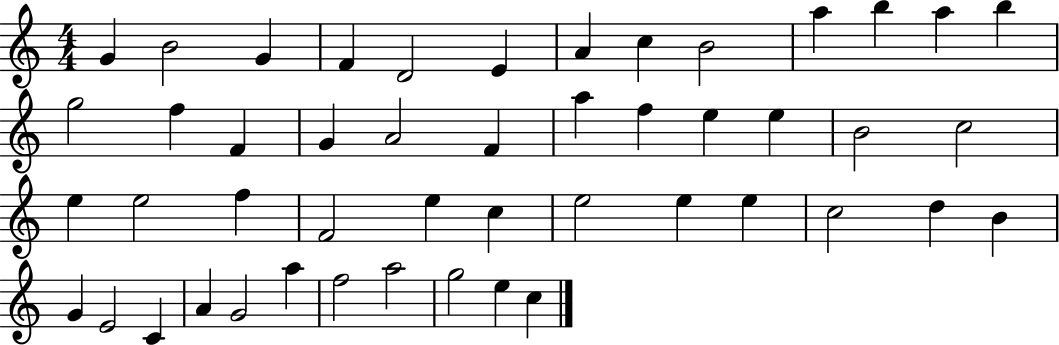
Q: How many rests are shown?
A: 0